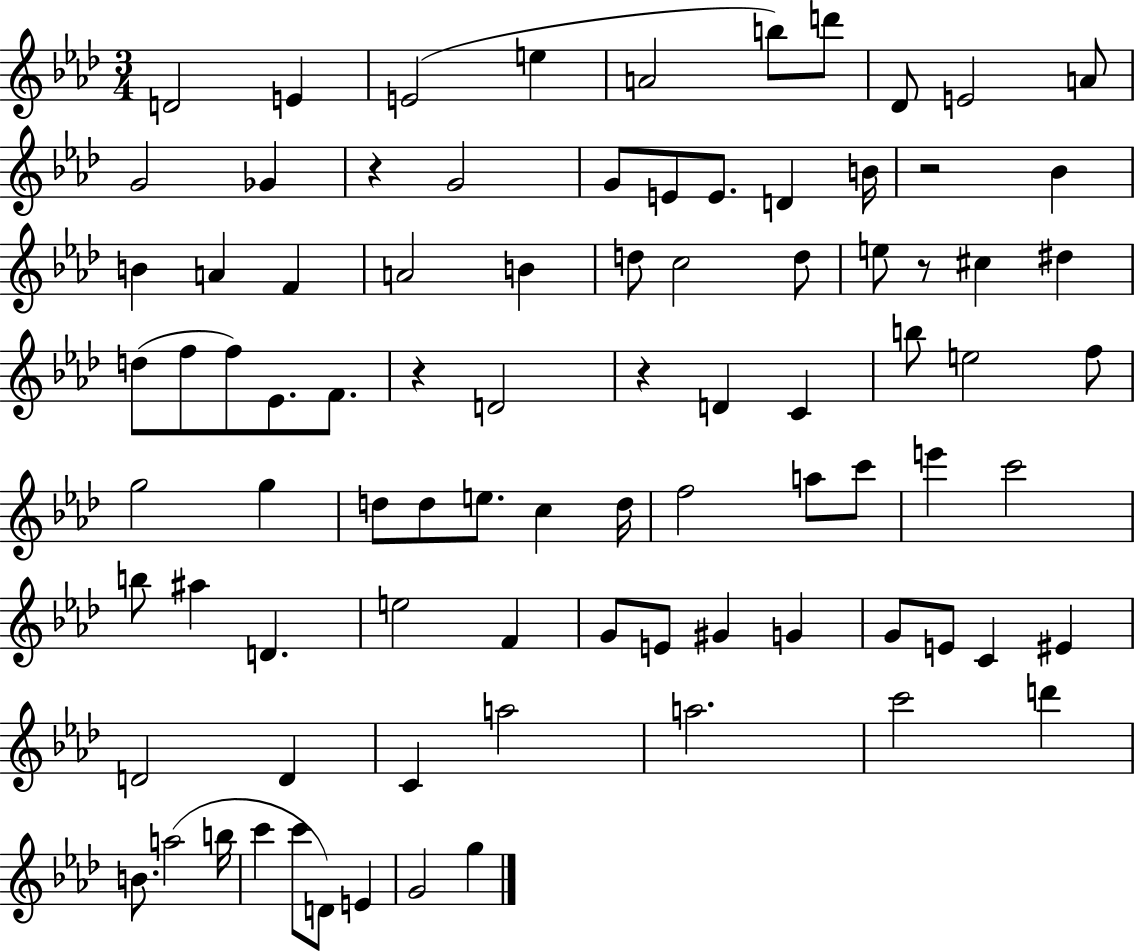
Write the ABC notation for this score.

X:1
T:
M:3/4
L:1/8
K:Ab
=D4 =E2 | (=E4 =e2 | =A4 =b) =d' | D =E4 =A |
G4 _G2 | z2 G4 | G =E =E3/2 =D2 =B/2 | z4 B2 |
=B2 =A2 F2 | =A4 =B2 | =d c4 =d | =e z ^c2 ^d2 |
(=d f f) E3/2 F3/2 | z2 =D4 | z2 =D2 C2 | =b =e4 f |
g4 g2 | =d =d =e3/2 c2 =d/2 | f4 =a c' | =e'2 c'4 |
=b ^a2 =D3 | =e4 F2 | G =E ^G2 =G2 | G =E C2 ^E2 |
=D4 =D2 | C2 =a4 | =a6 | c'4 =d'2 |
=B3/2 (=a4 =b/2 | c'2 c' =D) =E2 | G4 g2 |]